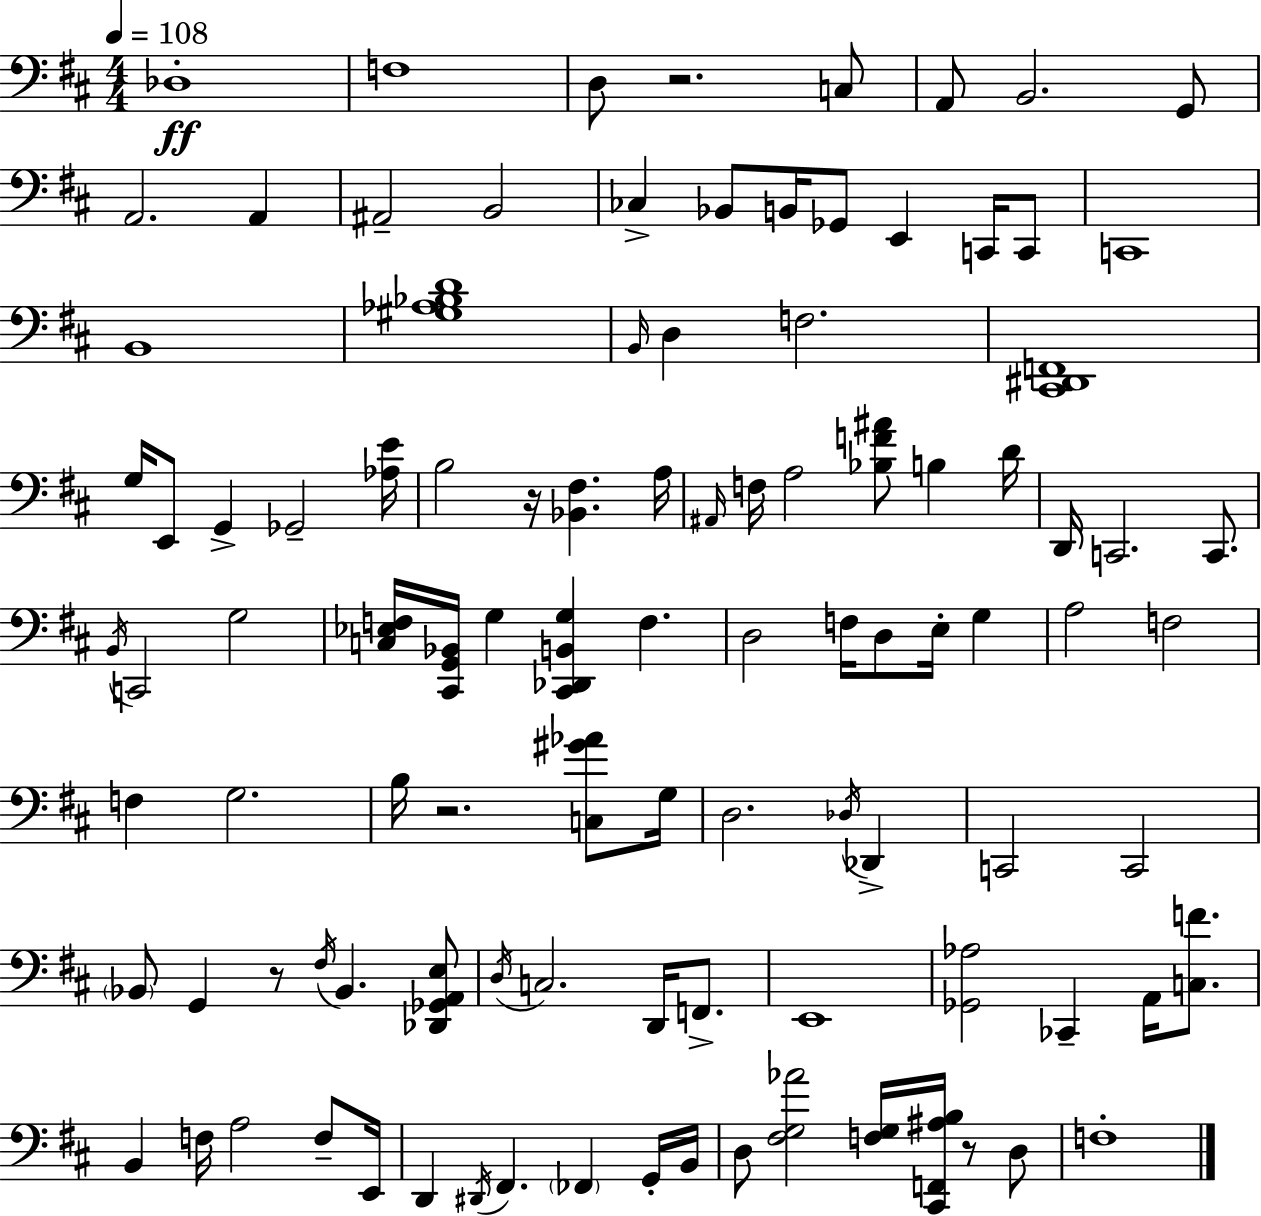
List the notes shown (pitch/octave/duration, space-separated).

Db3/w F3/w D3/e R/h. C3/e A2/e B2/h. G2/e A2/h. A2/q A#2/h B2/h Cb3/q Bb2/e B2/s Gb2/e E2/q C2/s C2/e C2/w B2/w [G#3,Ab3,Bb3,D4]/w {B2/s} D3/q F3/h. [C#2,D#2,F2]/w G3/s E2/e G2/q Gb2/h [Ab3,E4]/s B3/h R/s [Bb2,F#3]/q. A3/s {A#2/s} F3/s A3/h [Bb3,F4,A#4]/e B3/q D4/s D2/s C2/h. C2/e. {B2/s} C2/h G3/h [C3,Eb3,F3]/s [C#2,G2,Bb2]/s G3/q [C#2,Db2,B2,G3]/q F3/q. D3/h F3/s D3/e E3/s G3/q A3/h F3/h F3/q G3/h. B3/s R/h. [C3,G#4,Ab4]/e G3/s D3/h. {Db3/s} Db2/q C2/h C2/h Bb2/e G2/q R/e {F#3/s} Bb2/q. [Db2,Gb2,A2,E3]/e {D3/s} C3/h. D2/s F2/e. E2/w [Gb2,Ab3]/h Cb2/q A2/s [C3,F4]/e. B2/q F3/s A3/h F3/e E2/s D2/q {D#2/s} F#2/q. Fb2/q G2/s B2/s D3/e [F#3,G3,Ab4]/h [F3,G3]/s [C#2,F2,A#3,B3]/s R/e D3/e F3/w